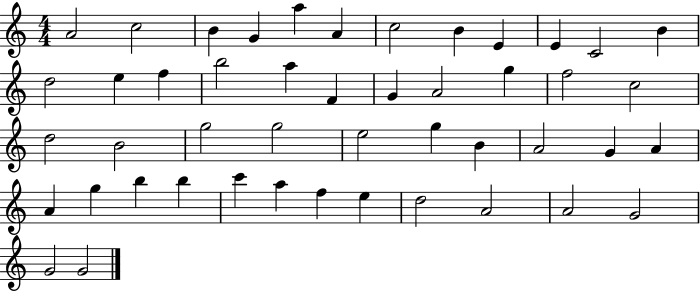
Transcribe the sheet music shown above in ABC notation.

X:1
T:
M:4/4
L:1/8
K:C
A4 c4 | B2 G2 a2 A2 | c4 B2 E2 | E2 C4 B2 |
d4 e2 f2 | b4 a2 F2 | G2 A4 g2 | f4 c4 |
d4 B4 | g4 g4 | e4 g2 B2 | A4 G2 A2 |
A2 g2 b2 b2 | c'2 a2 f2 e2 | d4 A4 | A4 G4 |
G4 G4 |]